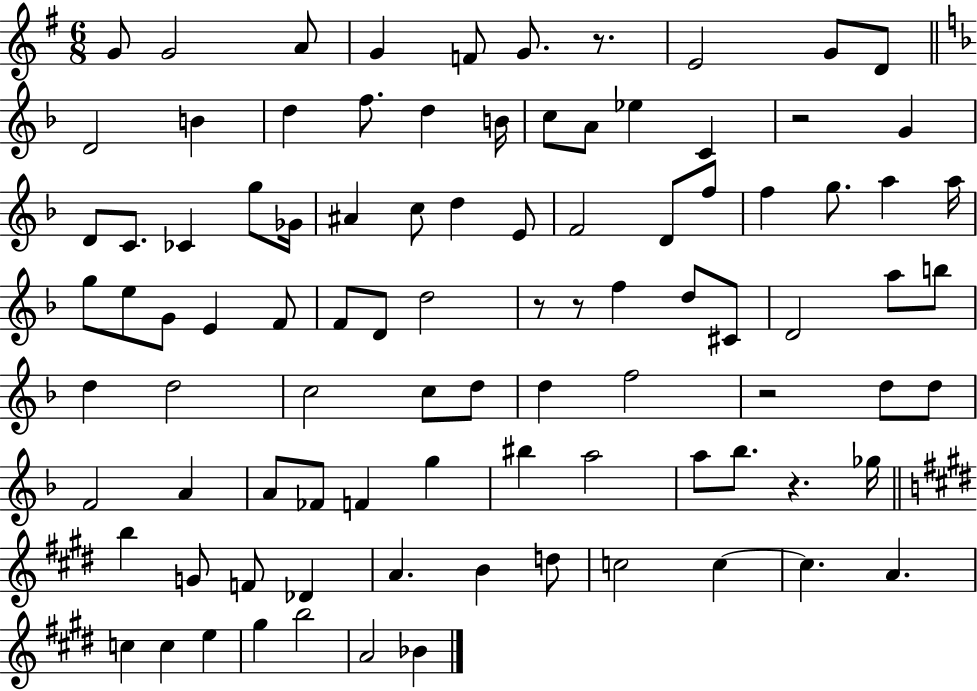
G4/e G4/h A4/e G4/q F4/e G4/e. R/e. E4/h G4/e D4/e D4/h B4/q D5/q F5/e. D5/q B4/s C5/e A4/e Eb5/q C4/q R/h G4/q D4/e C4/e. Cb4/q G5/e Gb4/s A#4/q C5/e D5/q E4/e F4/h D4/e F5/e F5/q G5/e. A5/q A5/s G5/e E5/e G4/e E4/q F4/e F4/e D4/e D5/h R/e R/e F5/q D5/e C#4/e D4/h A5/e B5/e D5/q D5/h C5/h C5/e D5/e D5/q F5/h R/h D5/e D5/e F4/h A4/q A4/e Fb4/e F4/q G5/q B#5/q A5/h A5/e Bb5/e. R/q. Gb5/s B5/q G4/e F4/e Db4/q A4/q. B4/q D5/e C5/h C5/q C5/q. A4/q. C5/q C5/q E5/q G#5/q B5/h A4/h Bb4/q